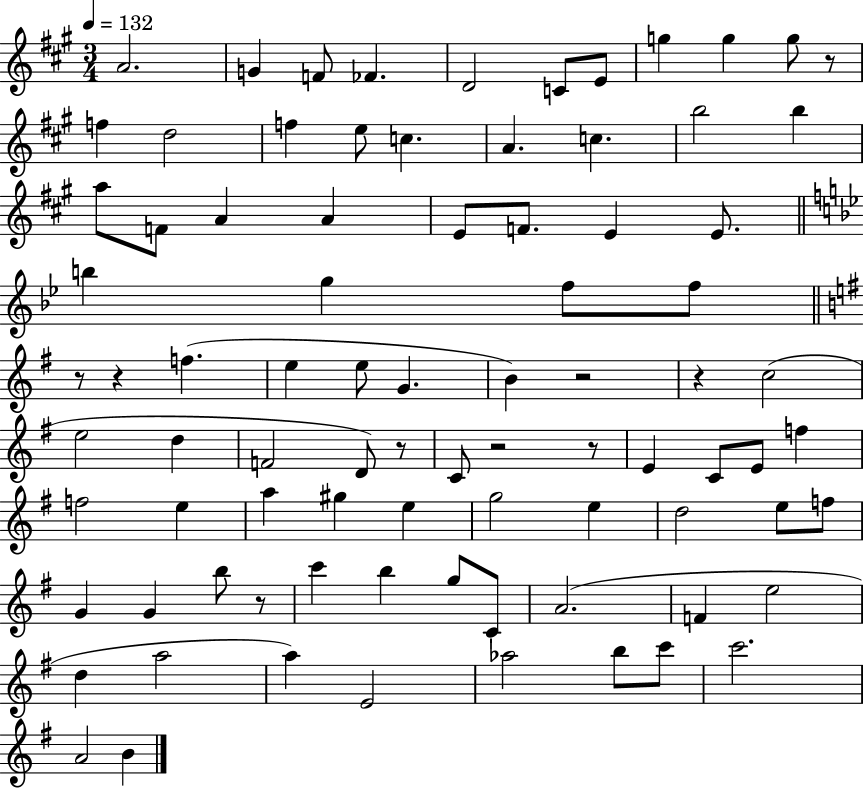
A4/h. G4/q F4/e Fb4/q. D4/h C4/e E4/e G5/q G5/q G5/e R/e F5/q D5/h F5/q E5/e C5/q. A4/q. C5/q. B5/h B5/q A5/e F4/e A4/q A4/q E4/e F4/e. E4/q E4/e. B5/q G5/q F5/e F5/e R/e R/q F5/q. E5/q E5/e G4/q. B4/q R/h R/q C5/h E5/h D5/q F4/h D4/e R/e C4/e R/h R/e E4/q C4/e E4/e F5/q F5/h E5/q A5/q G#5/q E5/q G5/h E5/q D5/h E5/e F5/e G4/q G4/q B5/e R/e C6/q B5/q G5/e C4/e A4/h. F4/q E5/h D5/q A5/h A5/q E4/h Ab5/h B5/e C6/e C6/h. A4/h B4/q